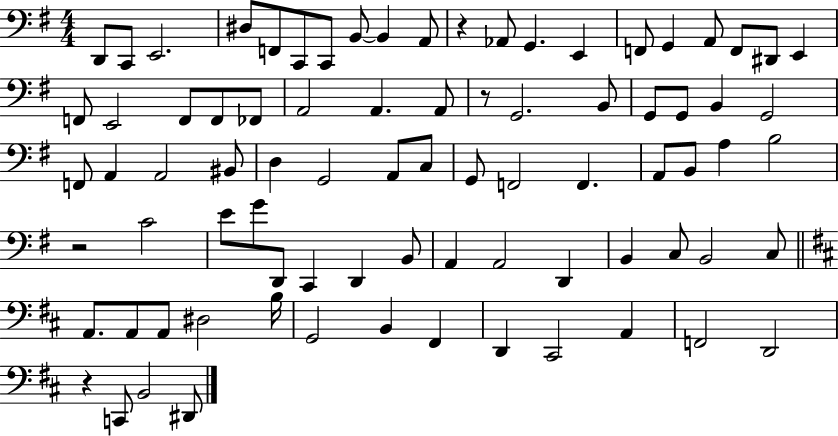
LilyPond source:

{
  \clef bass
  \numericTimeSignature
  \time 4/4
  \key g \major
  d,8 c,8 e,2. | dis8 f,8 c,8 c,8 b,8~ b,4 a,8 | r4 aes,8 g,4. e,4 | f,8 g,4 a,8 f,8 dis,8 e,4 | \break f,8 e,2 f,8 f,8 fes,8 | a,2 a,4. a,8 | r8 g,2. b,8 | g,8 g,8 b,4 g,2 | \break f,8 a,4 a,2 bis,8 | d4 g,2 a,8 c8 | g,8 f,2 f,4. | a,8 b,8 a4 b2 | \break r2 c'2 | e'8 g'8 d,8 c,4 d,4 b,8 | a,4 a,2 d,4 | b,4 c8 b,2 c8 | \break \bar "||" \break \key d \major a,8. a,8 a,8 dis2 b16 | g,2 b,4 fis,4 | d,4 cis,2 a,4 | f,2 d,2 | \break r4 c,8 b,2 dis,8 | \bar "|."
}